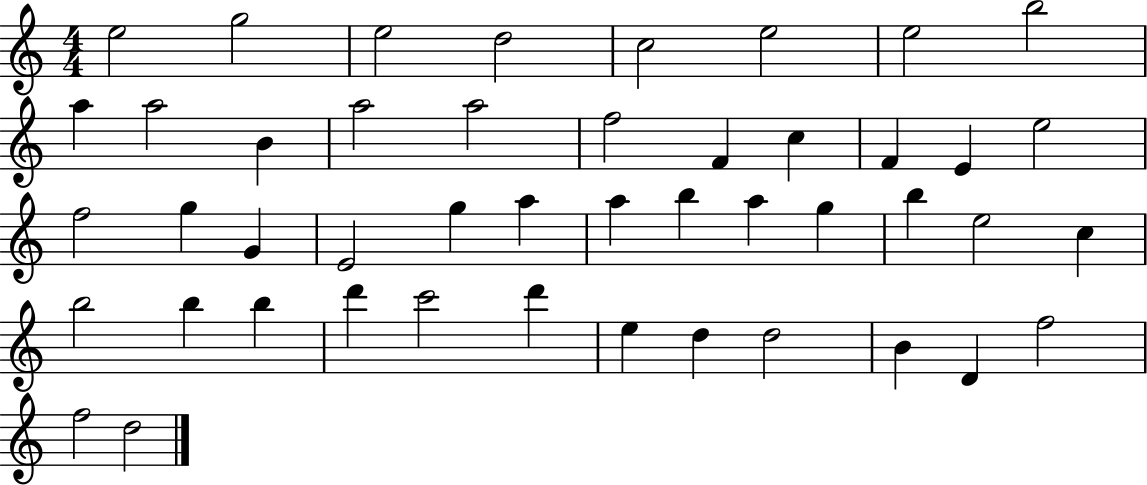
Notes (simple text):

E5/h G5/h E5/h D5/h C5/h E5/h E5/h B5/h A5/q A5/h B4/q A5/h A5/h F5/h F4/q C5/q F4/q E4/q E5/h F5/h G5/q G4/q E4/h G5/q A5/q A5/q B5/q A5/q G5/q B5/q E5/h C5/q B5/h B5/q B5/q D6/q C6/h D6/q E5/q D5/q D5/h B4/q D4/q F5/h F5/h D5/h